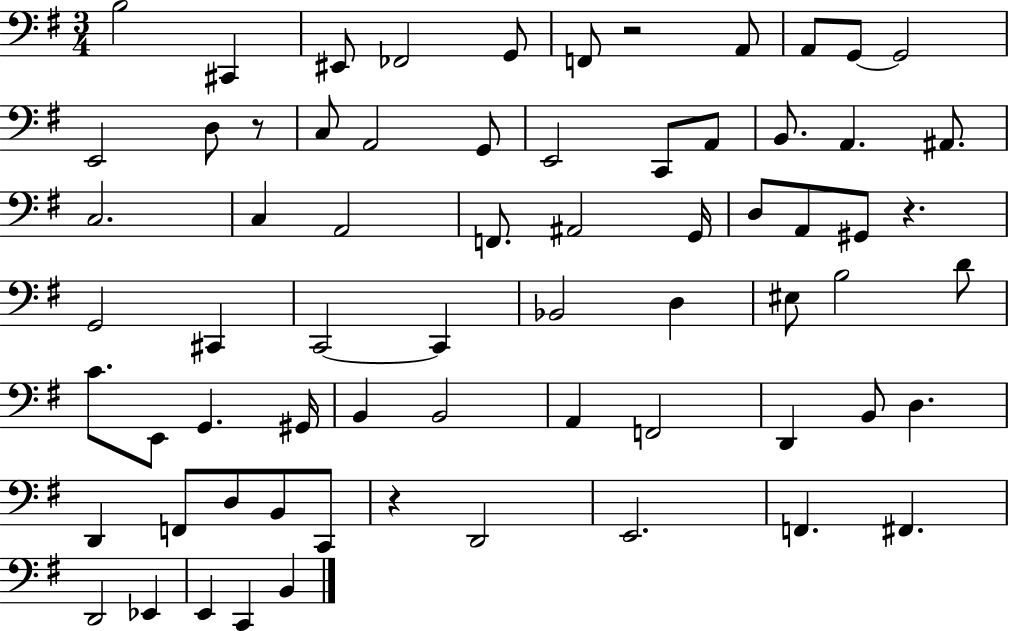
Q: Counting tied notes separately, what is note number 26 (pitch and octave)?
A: A#2